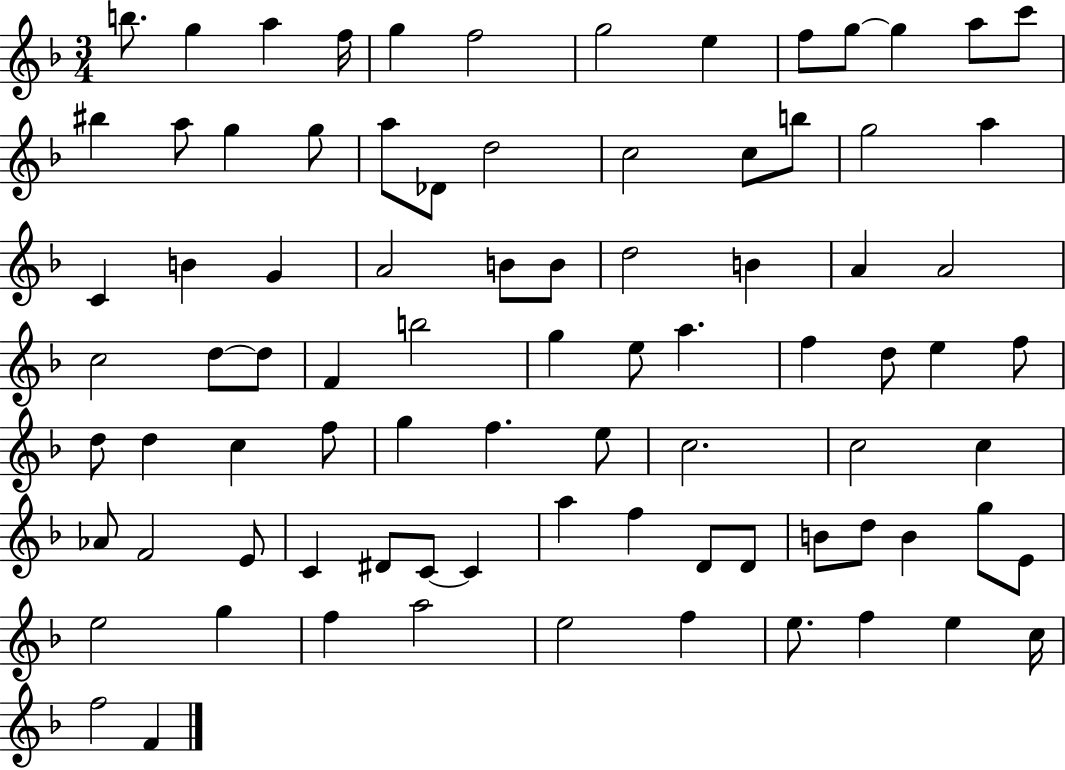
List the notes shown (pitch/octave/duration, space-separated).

B5/e. G5/q A5/q F5/s G5/q F5/h G5/h E5/q F5/e G5/e G5/q A5/e C6/e B#5/q A5/e G5/q G5/e A5/e Db4/e D5/h C5/h C5/e B5/e G5/h A5/q C4/q B4/q G4/q A4/h B4/e B4/e D5/h B4/q A4/q A4/h C5/h D5/e D5/e F4/q B5/h G5/q E5/e A5/q. F5/q D5/e E5/q F5/e D5/e D5/q C5/q F5/e G5/q F5/q. E5/e C5/h. C5/h C5/q Ab4/e F4/h E4/e C4/q D#4/e C4/e C4/q A5/q F5/q D4/e D4/e B4/e D5/e B4/q G5/e E4/e E5/h G5/q F5/q A5/h E5/h F5/q E5/e. F5/q E5/q C5/s F5/h F4/q